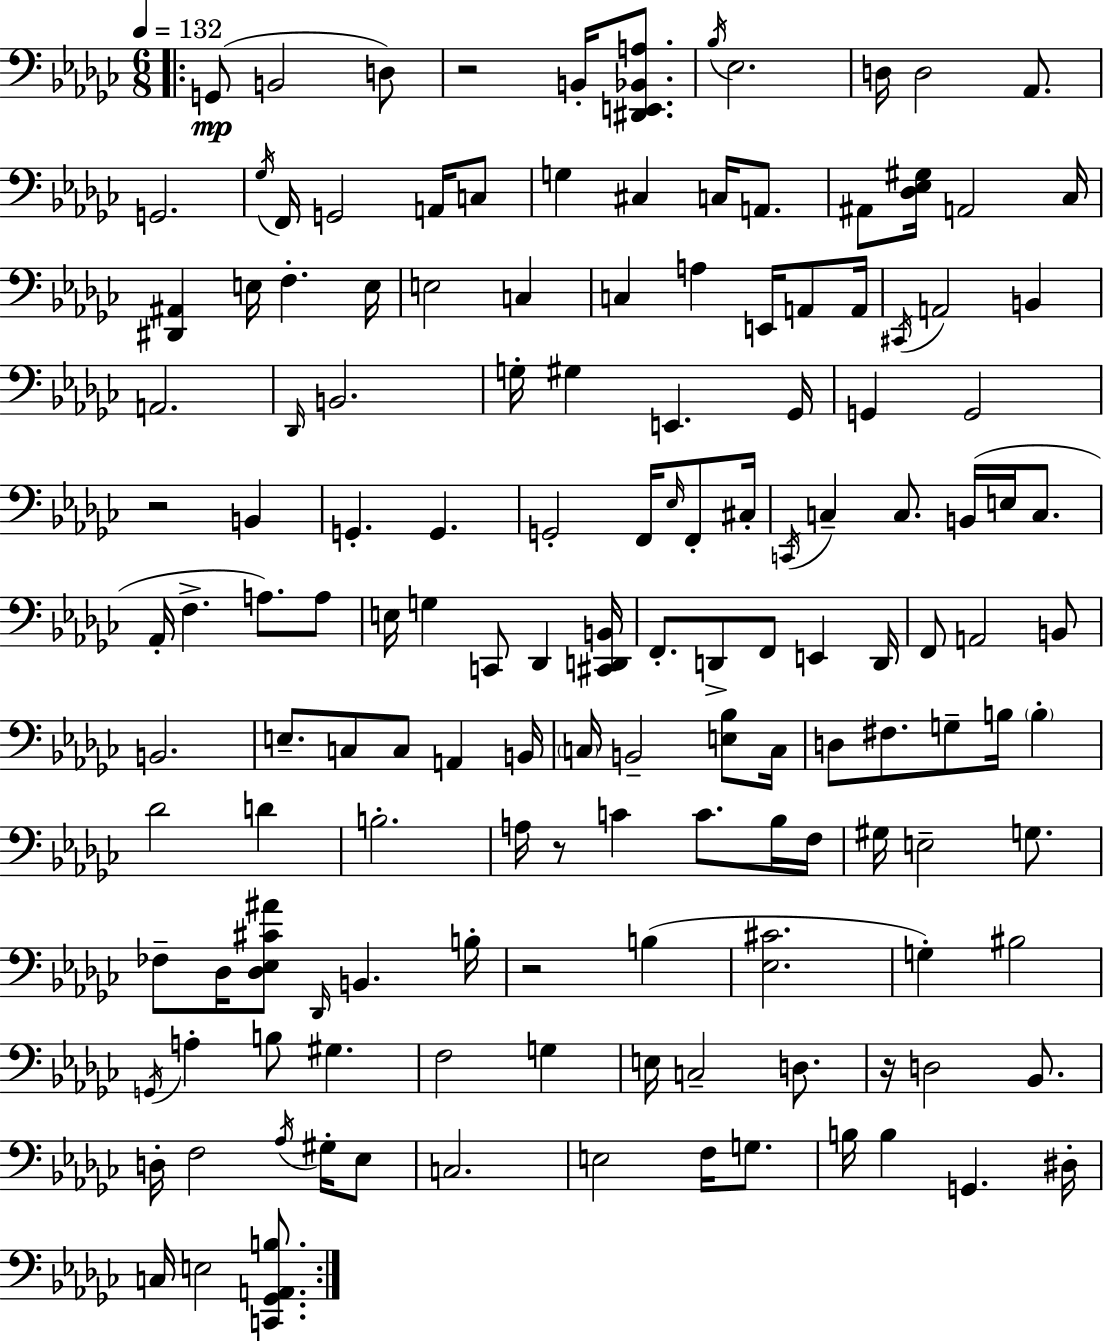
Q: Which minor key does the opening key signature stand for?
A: Eb minor